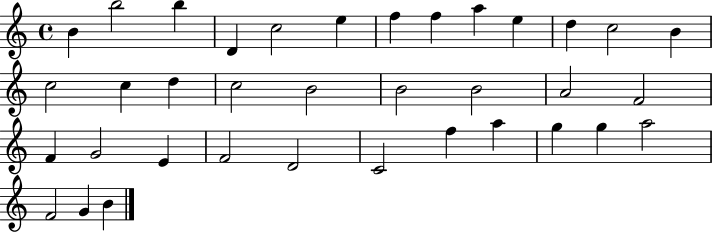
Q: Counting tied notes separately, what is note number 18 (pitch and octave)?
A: B4